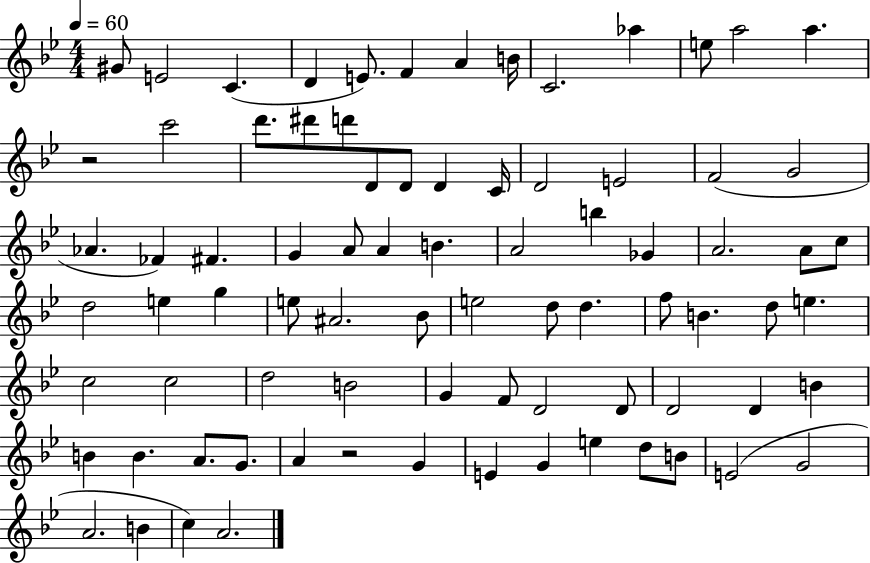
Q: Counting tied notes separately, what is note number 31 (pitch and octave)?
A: A4